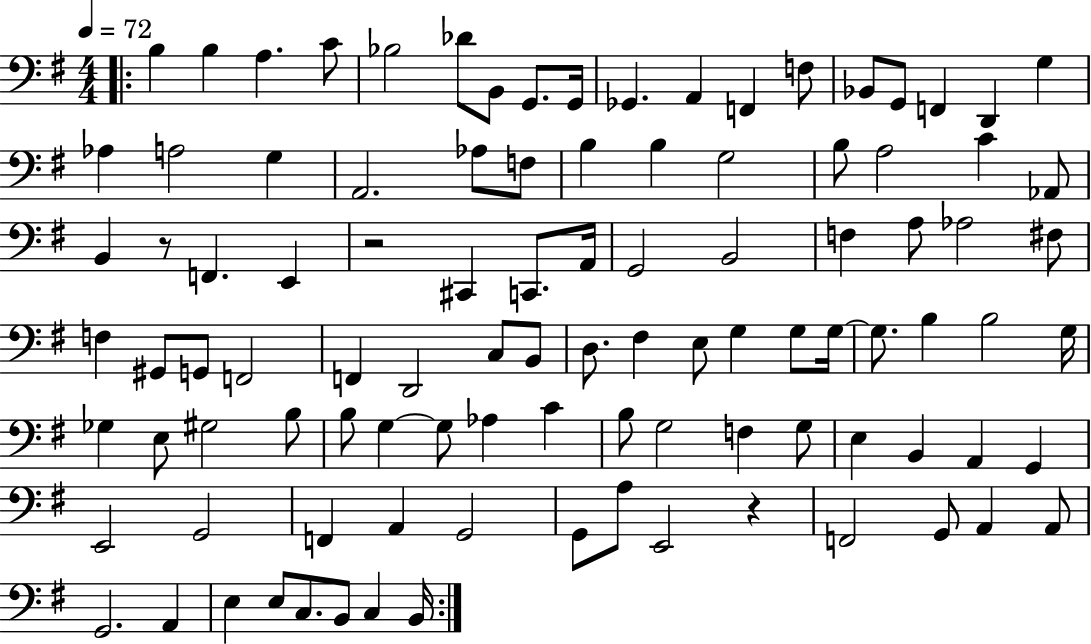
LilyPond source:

{
  \clef bass
  \numericTimeSignature
  \time 4/4
  \key g \major
  \tempo 4 = 72
  \repeat volta 2 { \bar ".|:" b4 b4 a4. c'8 | bes2 des'8 b,8 g,8. g,16 | ges,4. a,4 f,4 f8 | bes,8 g,8 f,4 d,4 g4 | \break aes4 a2 g4 | a,2. aes8 f8 | b4 b4 g2 | b8 a2 c'4 aes,8 | \break b,4 r8 f,4. e,4 | r2 cis,4 c,8. a,16 | g,2 b,2 | f4 a8 aes2 fis8 | \break f4 gis,8 g,8 f,2 | f,4 d,2 c8 b,8 | d8. fis4 e8 g4 g8 g16~ | g8. b4 b2 g16 | \break ges4 e8 gis2 b8 | b8 g4~ g8 aes4 c'4 | b8 g2 f4 g8 | e4 b,4 a,4 g,4 | \break e,2 g,2 | f,4 a,4 g,2 | g,8 a8 e,2 r4 | f,2 g,8 a,4 a,8 | \break g,2. a,4 | e4 e8 c8. b,8 c4 b,16 | }
}